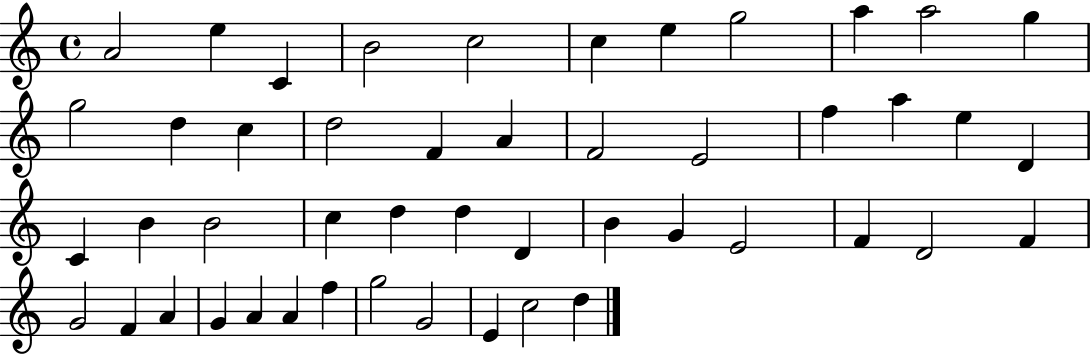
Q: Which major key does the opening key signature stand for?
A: C major